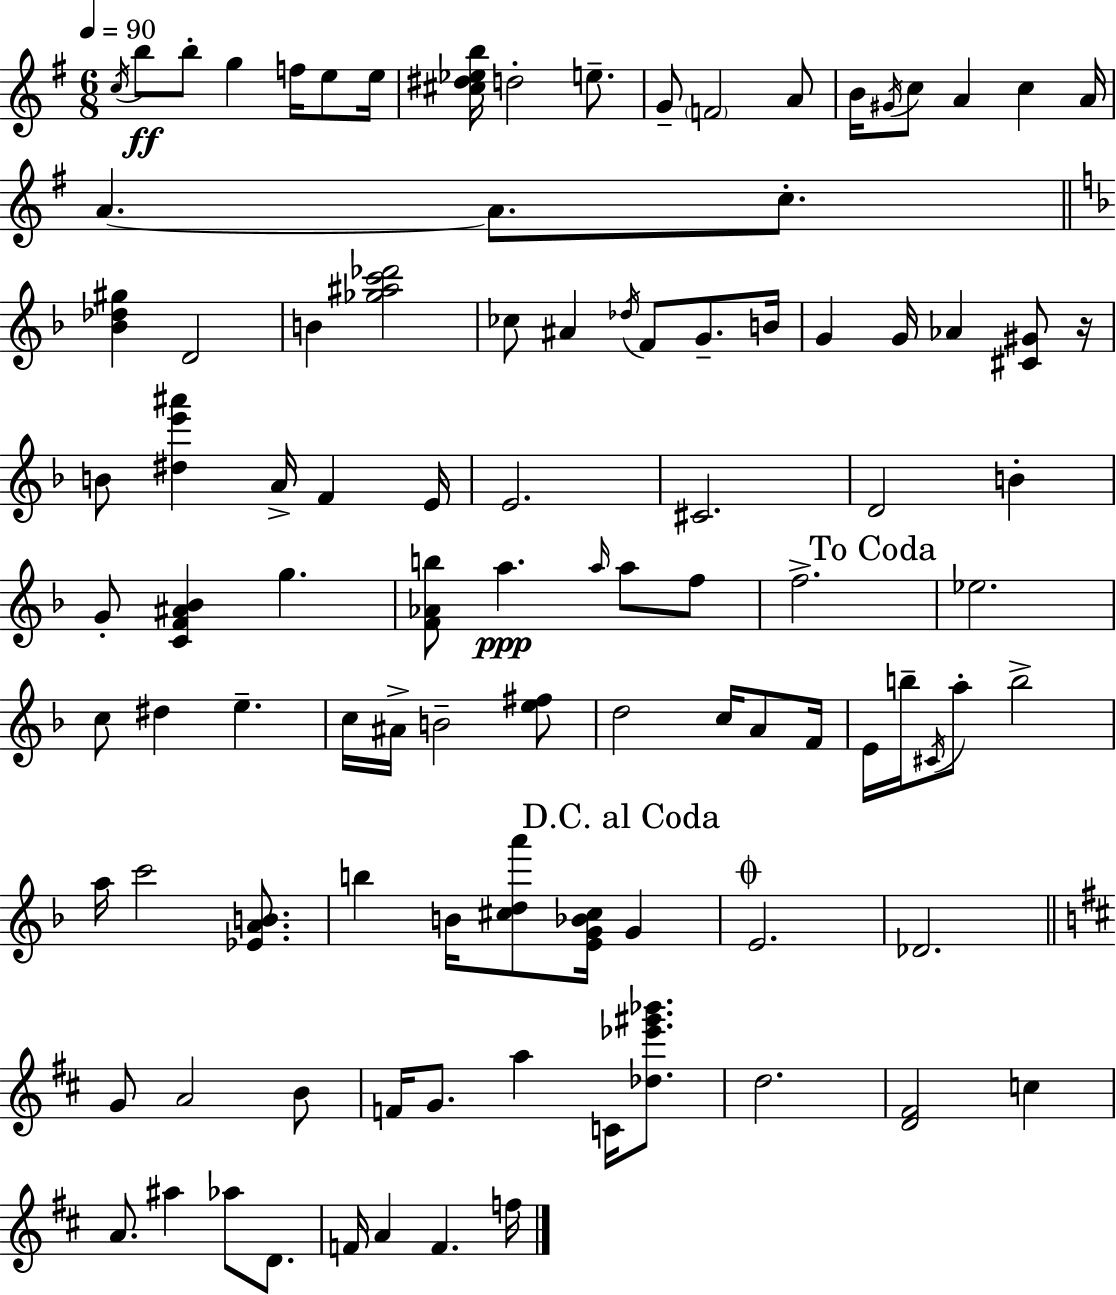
{
  \clef treble
  \numericTimeSignature
  \time 6/8
  \key e \minor
  \tempo 4 = 90
  \acciaccatura { c''16 }\ff b''8 b''8-. g''4 f''16 e''8 e''16 | <cis'' dis'' ees'' b''>16 d''2-. e''8.-- | g'8-- \parenthesize f'2 a'8 | b'16 \acciaccatura { gis'16 } c''8 a'4 c''4 a'16 | \break a'4.~ a'8. c''8.-. | \bar "||" \break \key f \major <bes' des'' gis''>4 d'2 | b'4 <ges'' ais'' c''' des'''>2 | ces''8 ais'4 \acciaccatura { des''16 } f'8 g'8.-- b'16 | g'4 g'16 aes'4 <cis' gis'>8 r16 | \break b'8 <dis'' e''' ais'''>4 a'16-> f'4 e'16 | e'2. | cis'2. | d'2 b'4-. | \break g'8-. <c' f' ais' bes'>4 g''4. | <f' aes' b''>8 a''4.\ppp \grace { a''16 } a''8 f''8 | f''2.-> | \once \override Score.RehearsalMark.break-visibility = #begin-of-line-invisible \once \override Score.RehearsalMark.self-alignment-X = #RIGHT \mark "To Coda" ees''2. | \break c''8 dis''4 e''4.-- | c''16 ais'16-> b'2-- <e'' fis''>8 | d''2 c''16 a'8 f'16 | e'16 b''16-- \acciaccatura { cis'16 } a''8-. b''2-> | \break a''16 c'''2 <ees' a' b'>8. | b''4 b'16 <cis'' d'' a'''>8 <e' g' bes' cis''>16 g'4 | \once \override Score.RehearsalMark.break-visibility = #begin-of-line-invisible \once \override Score.RehearsalMark.self-alignment-X = #RIGHT \mark "D.C. al Coda" <>^\markup { \musicglyph "scripts.coda" } e'2. | des'2. | \break \bar "||" \break \key d \major g'8 a'2 b'8 | f'16 g'8. a''4 c'16 <des'' ees''' gis''' bes'''>8. | d''2. | <d' fis'>2 c''4 | \break a'8. ais''4 aes''8 d'8. | f'16 a'4 f'4. f''16 | \bar "|."
}